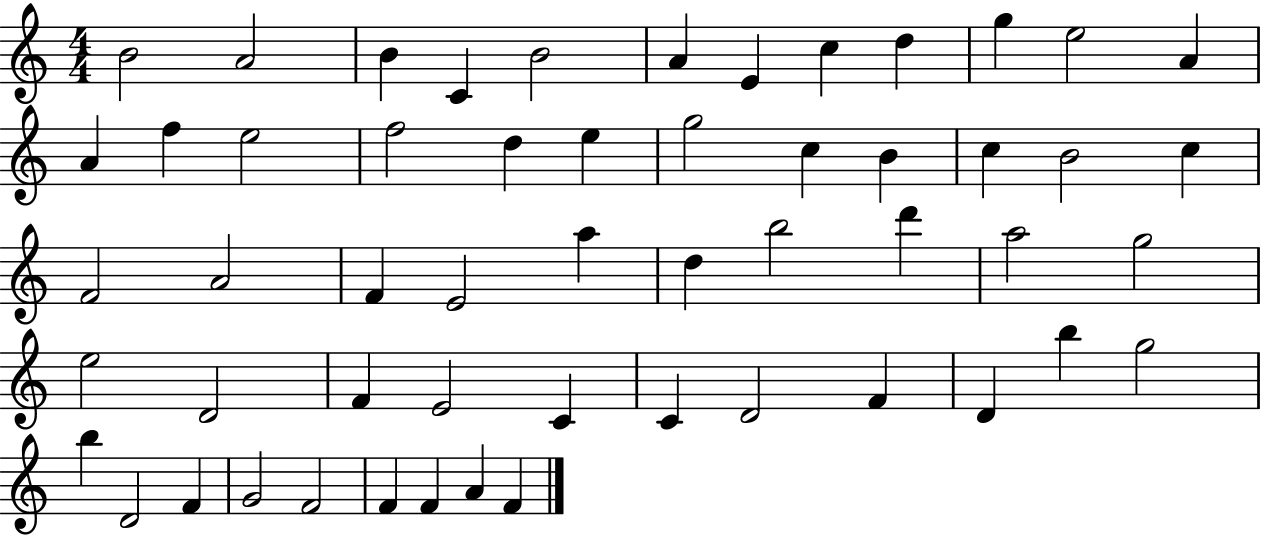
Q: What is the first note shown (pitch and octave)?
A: B4